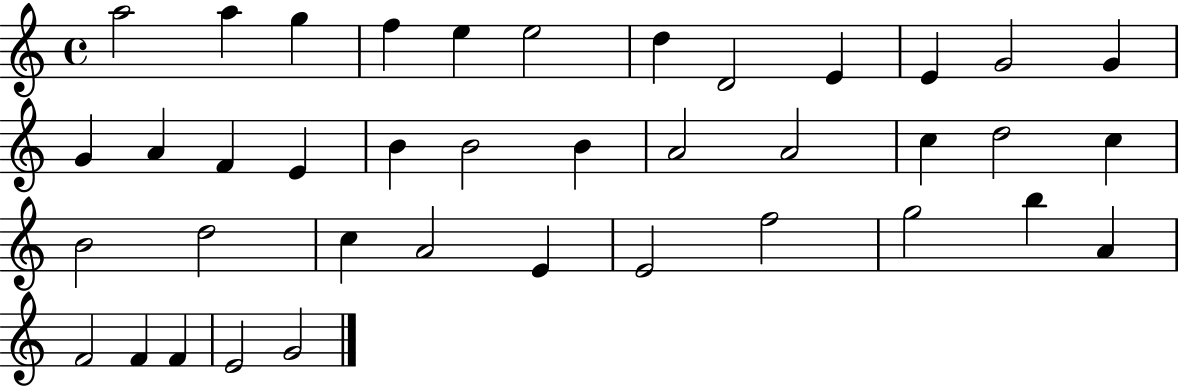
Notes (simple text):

A5/h A5/q G5/q F5/q E5/q E5/h D5/q D4/h E4/q E4/q G4/h G4/q G4/q A4/q F4/q E4/q B4/q B4/h B4/q A4/h A4/h C5/q D5/h C5/q B4/h D5/h C5/q A4/h E4/q E4/h F5/h G5/h B5/q A4/q F4/h F4/q F4/q E4/h G4/h